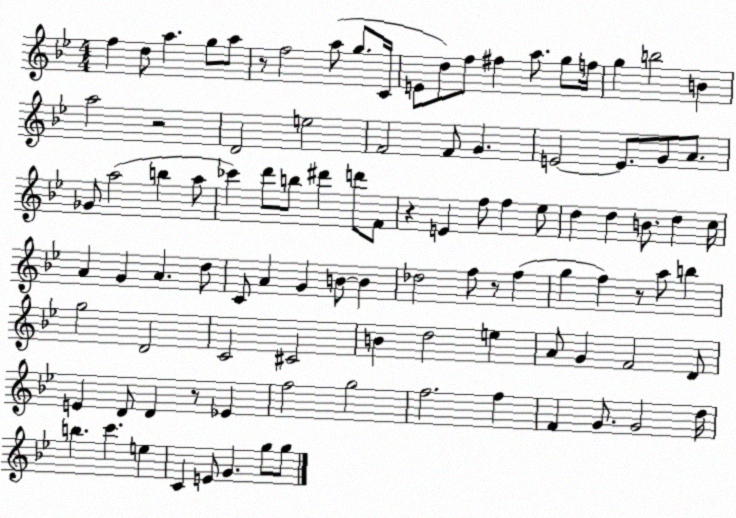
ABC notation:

X:1
T:
M:4/4
L:1/8
K:Bb
f2 d a3 g a | z f4 (a g3/2 C/2 | =E d) f ^f2 a3/2 g =f/2 | g2 =b4 =B2 |
a4 z4 | D4 =e4 | F4 F G3 | =E4- =E3/2 G A3/2 |
_G (a4 =b2 a | _c'2) d' =b ^d'2 =d' F | z2 =E2 f f2 _e | d2 d2 =B3/2 d2 c/2 |
A2 G2 A3 d | C A2 G2 =B- =B2 | _d4 f z (f2 | g2 f2) z a =b2 |
g4 D4 | C4 ^C4 | =B2 d4 =e2 | A G2 F4 D |
=E2 D D2 z _E2 | f4 g4 | f6 f2 | F2 G3/2 G4 d/2 |
=b3 c'3 =e2 | C2 =E G3 g g |]